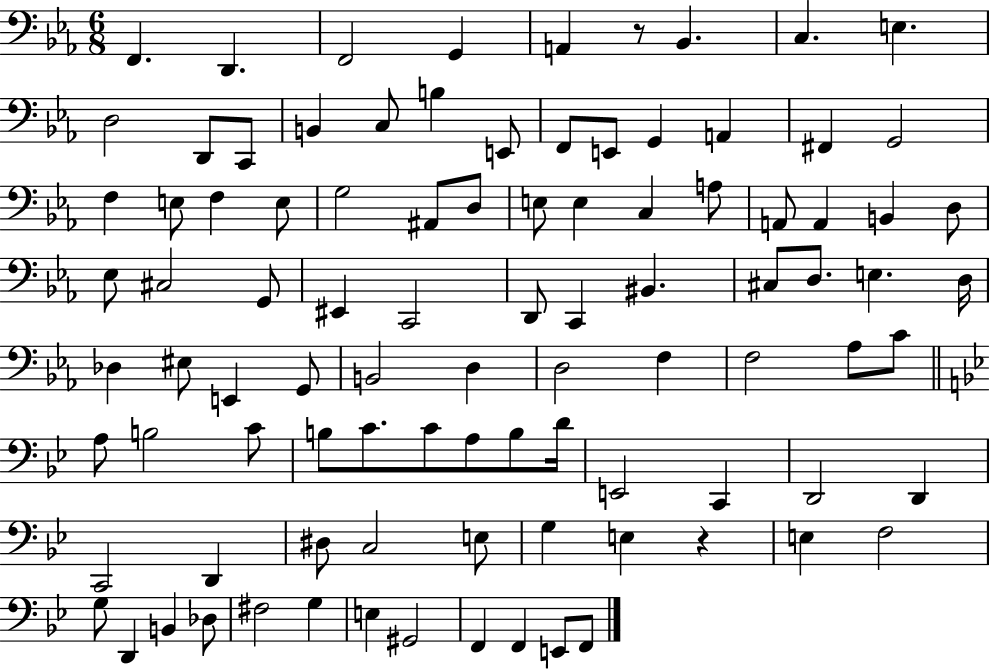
{
  \clef bass
  \numericTimeSignature
  \time 6/8
  \key ees \major
  f,4. d,4. | f,2 g,4 | a,4 r8 bes,4. | c4. e4. | \break d2 d,8 c,8 | b,4 c8 b4 e,8 | f,8 e,8 g,4 a,4 | fis,4 g,2 | \break f4 e8 f4 e8 | g2 ais,8 d8 | e8 e4 c4 a8 | a,8 a,4 b,4 d8 | \break ees8 cis2 g,8 | eis,4 c,2 | d,8 c,4 bis,4. | cis8 d8. e4. d16 | \break des4 eis8 e,4 g,8 | b,2 d4 | d2 f4 | f2 aes8 c'8 | \break \bar "||" \break \key bes \major a8 b2 c'8 | b8 c'8. c'8 a8 b8 d'16 | e,2 c,4 | d,2 d,4 | \break c,2 d,4 | dis8 c2 e8 | g4 e4 r4 | e4 f2 | \break g8 d,4 b,4 des8 | fis2 g4 | e4 gis,2 | f,4 f,4 e,8 f,8 | \break \bar "|."
}